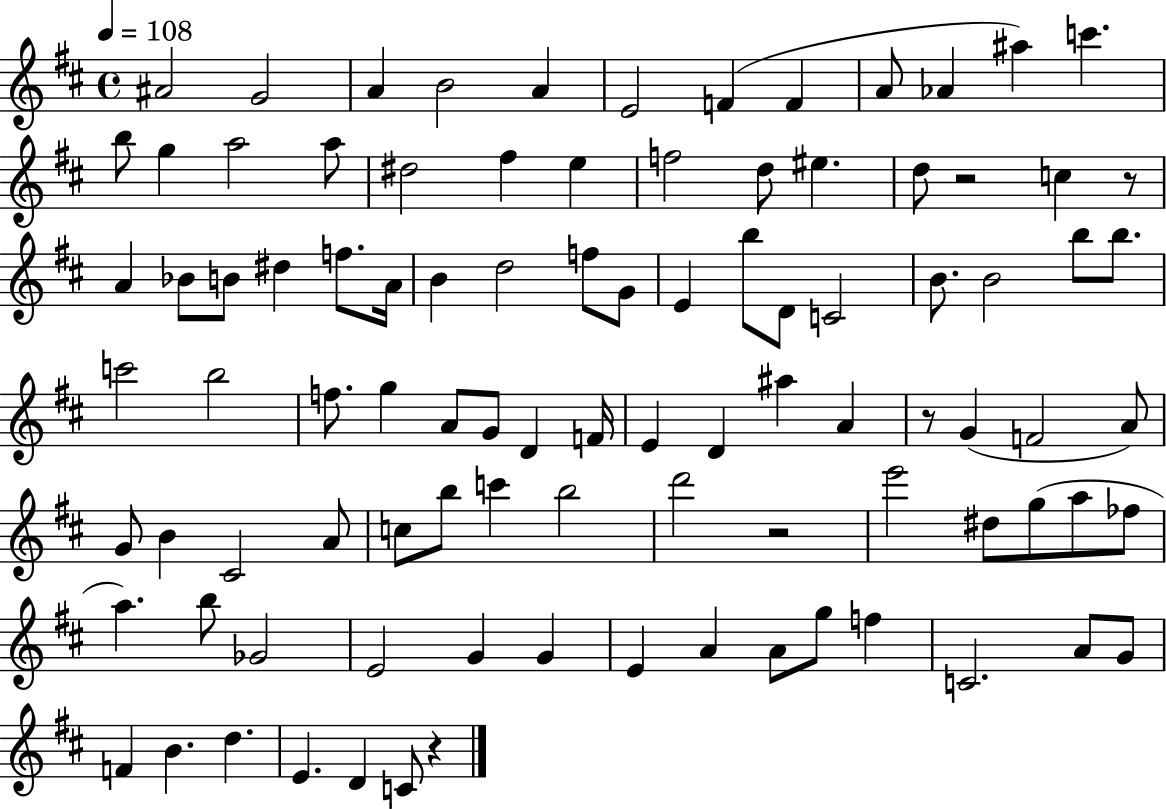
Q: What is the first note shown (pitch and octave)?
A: A#4